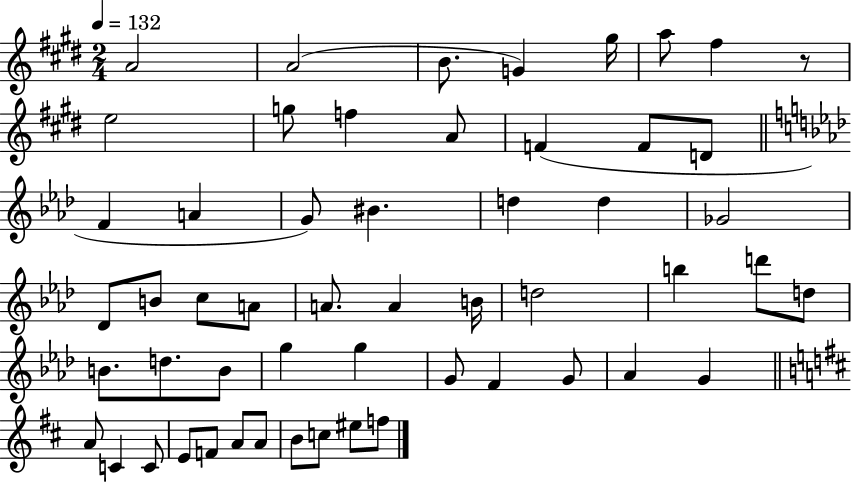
{
  \clef treble
  \numericTimeSignature
  \time 2/4
  \key e \major
  \tempo 4 = 132
  a'2 | a'2( | b'8. g'4) gis''16 | a''8 fis''4 r8 | \break e''2 | g''8 f''4 a'8 | f'4( f'8 d'8 | \bar "||" \break \key f \minor f'4 a'4 | g'8) bis'4. | d''4 d''4 | ges'2 | \break des'8 b'8 c''8 a'8 | a'8. a'4 b'16 | d''2 | b''4 d'''8 d''8 | \break b'8. d''8. b'8 | g''4 g''4 | g'8 f'4 g'8 | aes'4 g'4 | \break \bar "||" \break \key d \major a'8 c'4 c'8 | e'8 f'8 a'8 a'8 | b'8 c''8 eis''8 f''8 | \bar "|."
}